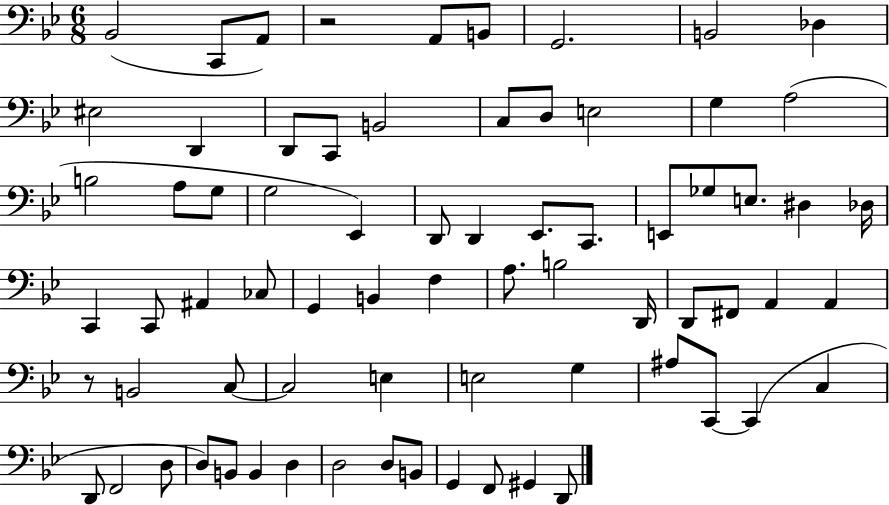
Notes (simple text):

Bb2/h C2/e A2/e R/h A2/e B2/e G2/h. B2/h Db3/q E#3/h D2/q D2/e C2/e B2/h C3/e D3/e E3/h G3/q A3/h B3/h A3/e G3/e G3/h Eb2/q D2/e D2/q Eb2/e. C2/e. E2/e Gb3/e E3/e. D#3/q Db3/s C2/q C2/e A#2/q Cb3/e G2/q B2/q F3/q A3/e. B3/h D2/s D2/e F#2/e A2/q A2/q R/e B2/h C3/e C3/h E3/q E3/h G3/q A#3/e C2/e C2/q C3/q D2/e F2/h D3/e D3/e B2/e B2/q D3/q D3/h D3/e B2/e G2/q F2/e G#2/q D2/e